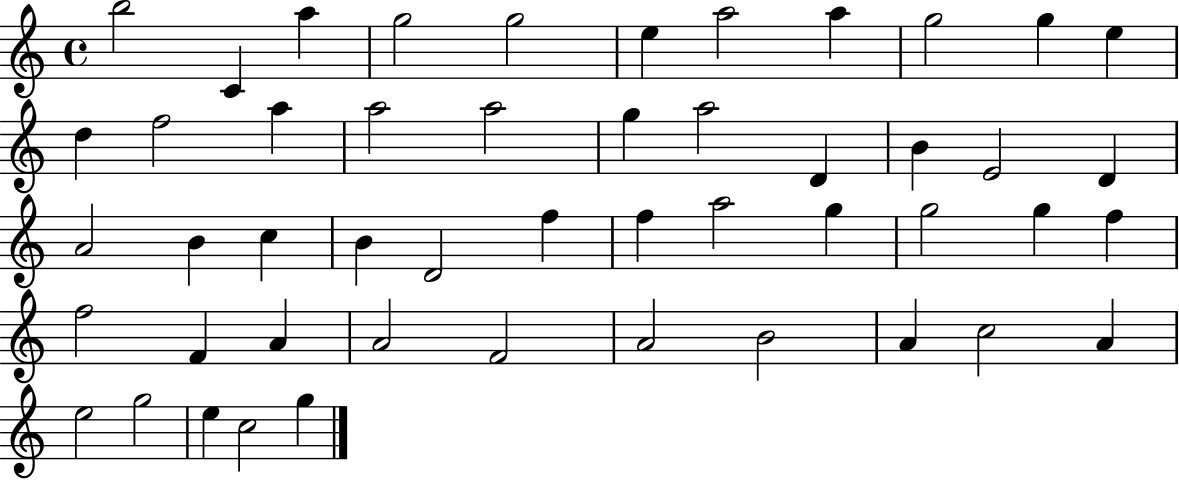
X:1
T:
M:C
L:1/8
K:C
b4 C2 a2 | g4 g4 | e2 a4 a2 | g4 g2 e2 |
d2 f4 a2 | a4 a4 | g2 a4 D2 | B2 E4 D2 |
A4 B2 c2 | B2 D4 f2 | f2 a4 g2 | g4 g2 f2 |
f4 F2 A2 | A4 F4 | A4 B4 | A2 c4 A2 |
e4 g4 | e2 c4 g2 |]